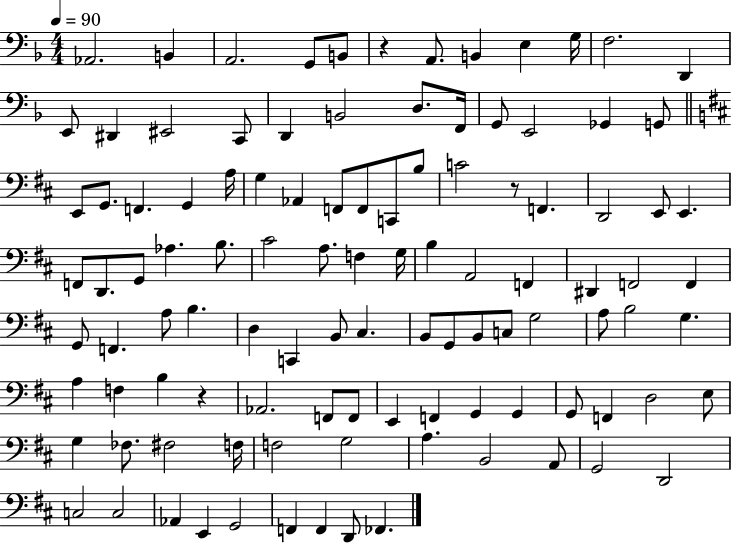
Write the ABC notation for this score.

X:1
T:
M:4/4
L:1/8
Q:1/4=90
K:F clef=bass
_A,,6 =B,,2 | A,,6 G,, =B,, | z2 A,,3/2 =B,,2 E,2 G,/2 | F,6 D,,2 |
E,, ^D,,2 ^E,,4 C,, | D,,2 =B,,4 D,3/2 F,,/2 | G,, E,,4 _G,,2 =G,, ||
K:D clef=bass
E,, G,,3/2 =F,,3 G,,2 A,/2 | G,2 _A,,2 =F,, =F,, =C,, B, | =C4 z =F,,3 | D,,4 E,, E,,3 |
=F,, D,,3/2 G,, _A,3 B,3/2 | C4 A,3/2 =F,2 G,/2 | B,2 A,,4 =F,,2 | ^D,,2 =F,,4 =F,,2 |
G,, =F,,3 A, B,3 | D,2 =C,,2 B,, ^C,3 | B,, G,, B,, =C, G,4 | A, B,4 G,3 |
A,2 =F,2 B,2 z2 | _A,,6 =F,, =F,, | E,,2 =F,,2 G,,2 G,,2 | G,, =F,,2 D,4 E, |
G,2 _F,3/2 ^F,4 =F,/2 | =F,4 G,4 | A,3 B,,4 A,, | G,,4 D,,4 |
=C,4 =C,4 | _A,,2 E,,2 G,,4 | =F,,2 =F,,2 D,, _F,,3 |]